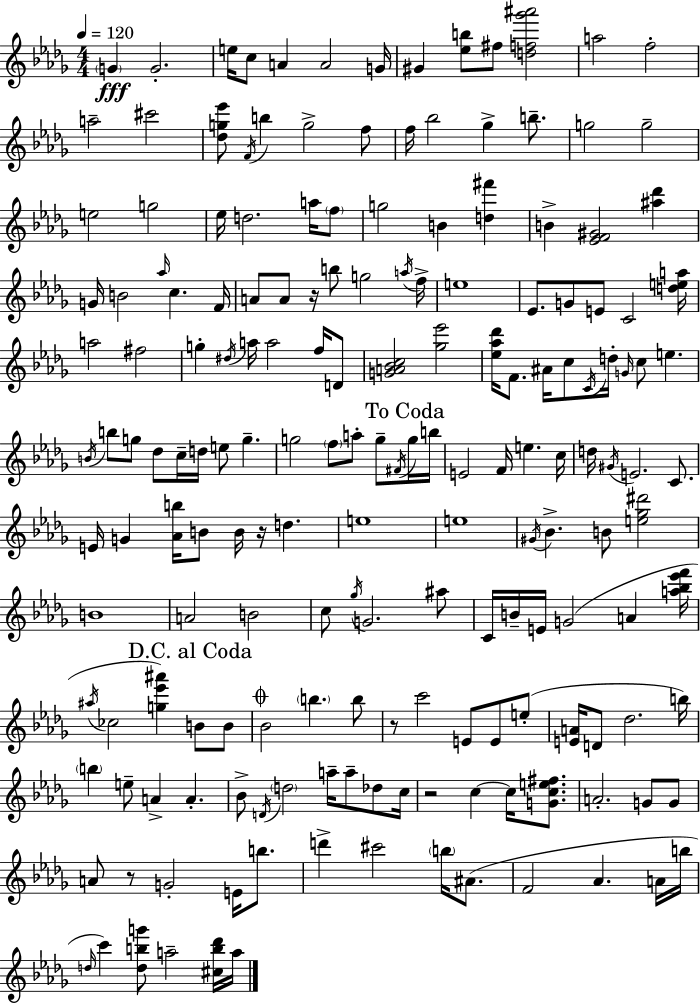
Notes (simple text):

G4/q G4/h. E5/s C5/e A4/q A4/h G4/s G#4/q [Eb5,B5]/e F#5/e [D5,F5,Gb6,A#6]/h A5/h F5/h A5/h C#6/h [Db5,G5,Eb6]/e {F4/s} B5/q G5/h F5/e F5/s Bb5/h Gb5/q B5/e. G5/h G5/h E5/h G5/h Eb5/s D5/h. A5/s F5/e G5/h B4/q [D5,F#6]/q B4/q [Eb4,F4,G#4]/h [A#5,Db6]/q G4/s B4/h {Ab5/s} C5/q. F4/s A4/e A4/e R/s B5/e G5/h {A5/s} F5/s E5/w Eb4/e. G4/e E4/e C4/h [D5,E5,A5]/s A5/h F#5/h G5/q {D#5/s} A5/s A5/h F5/s D4/e [G4,A4,Bb4,C5]/h [Gb5,Eb6]/h [Eb5,Ab5,Db6]/s F4/e. A#4/s C5/e {C4/s} D5/s {G4/s} C5/e E5/q. {B4/s} B5/e G5/e Db5/e C5/s D5/s E5/e G5/q. G5/h F5/e A5/e G5/e {F#4/s} G5/s B5/s E4/h F4/s E5/q. C5/s D5/s {G#4/s} E4/h. C4/e. E4/s G4/q [Ab4,B5]/s B4/e B4/s R/s D5/q. E5/w E5/w {G#4/s} Bb4/q. B4/e [E5,Gb5,D#6]/h B4/w A4/h B4/h C5/e {Gb5/s} G4/h. A#5/e C4/s B4/s E4/s G4/h A4/q [A5,Bb5,Eb6,F6]/s {A#5/s} Cb5/h [G5,Eb6,A#6]/q B4/e B4/e Bb4/h B5/q. B5/e R/e C6/h E4/e E4/e E5/e [E4,A4]/s D4/e Db5/h. B5/s B5/q E5/e A4/q A4/q. Bb4/e {D4/s} D5/h A5/s A5/e Db5/e C5/s R/h C5/q C5/s [G4,C5,E5,F#5]/e. A4/h. G4/e G4/e A4/e R/e G4/h E4/s B5/e. D6/q C#6/h B5/s A#4/e. F4/h Ab4/q. A4/s B5/s {D5/s} C6/q [D5,B5,G6]/e A5/h [C#5,B5,Db6]/s A5/s